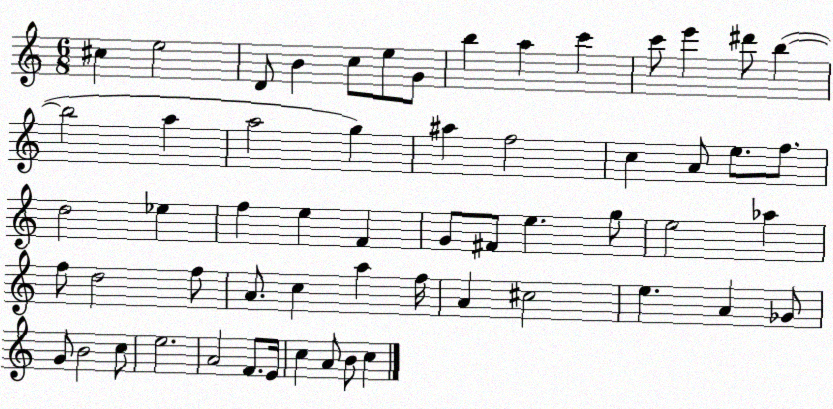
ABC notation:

X:1
T:
M:6/8
L:1/8
K:C
^c2 e4 | D B2 c e G | b2 a2 c'2 | c' e'2 ^d' (b2- |
b4 a2 | a4 g2) | ^a2 f4 | c2 A e3/2 f3/2 |
d4 _e2 | f2 e2 F2 | G ^F e3 g | e4 _a2 |
f d4 f | A3/2 c2 a2 f/2 | A2 ^c4 | e3 A2 _G |
G B4 c | e6 | A4 F3/2 E/2 | c2 A B c2 |]